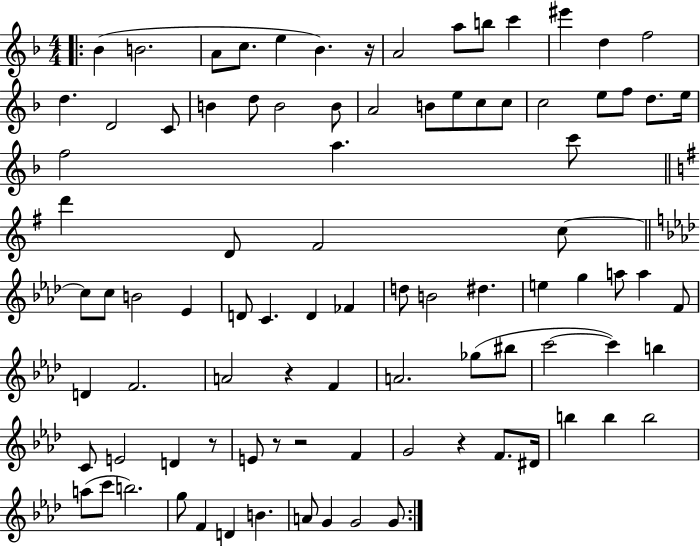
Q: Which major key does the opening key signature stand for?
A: F major